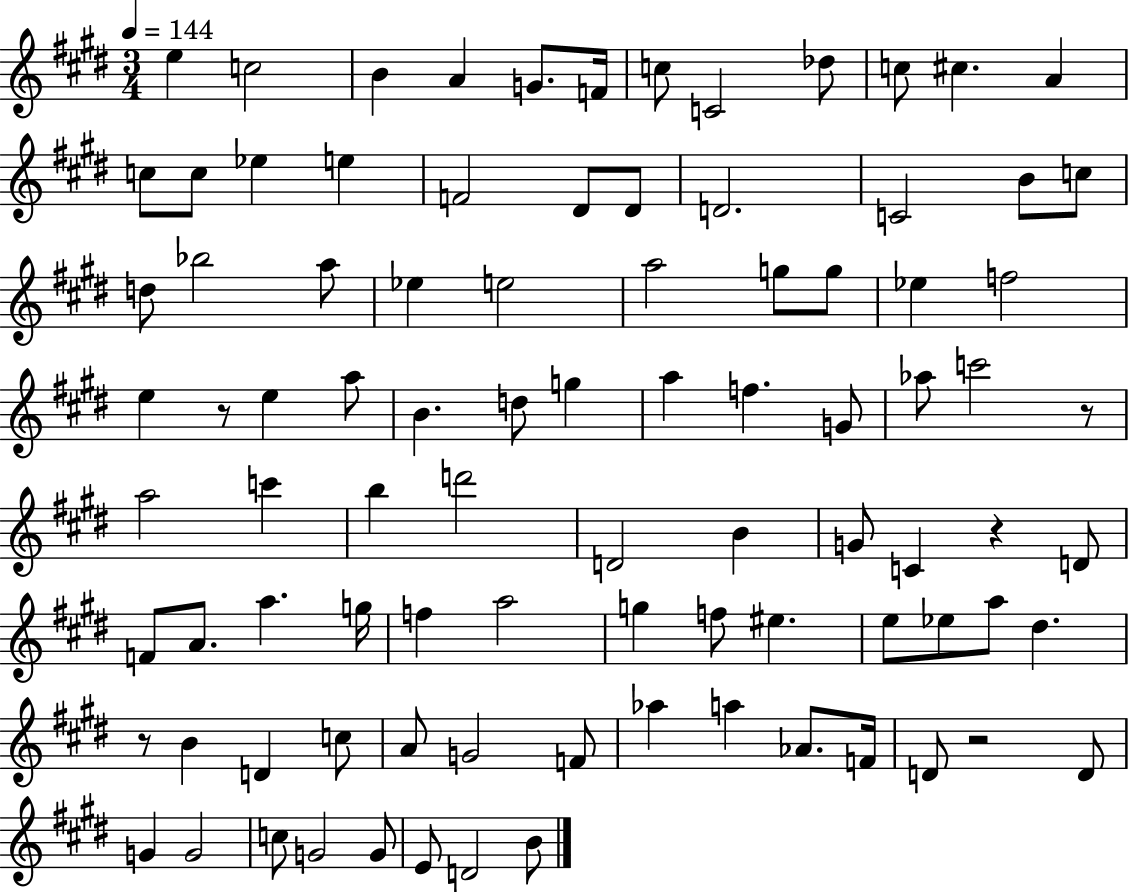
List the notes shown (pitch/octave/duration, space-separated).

E5/q C5/h B4/q A4/q G4/e. F4/s C5/e C4/h Db5/e C5/e C#5/q. A4/q C5/e C5/e Eb5/q E5/q F4/h D#4/e D#4/e D4/h. C4/h B4/e C5/e D5/e Bb5/h A5/e Eb5/q E5/h A5/h G5/e G5/e Eb5/q F5/h E5/q R/e E5/q A5/e B4/q. D5/e G5/q A5/q F5/q. G4/e Ab5/e C6/h R/e A5/h C6/q B5/q D6/h D4/h B4/q G4/e C4/q R/q D4/e F4/e A4/e. A5/q. G5/s F5/q A5/h G5/q F5/e E#5/q. E5/e Eb5/e A5/e D#5/q. R/e B4/q D4/q C5/e A4/e G4/h F4/e Ab5/q A5/q Ab4/e. F4/s D4/e R/h D4/e G4/q G4/h C5/e G4/h G4/e E4/e D4/h B4/e